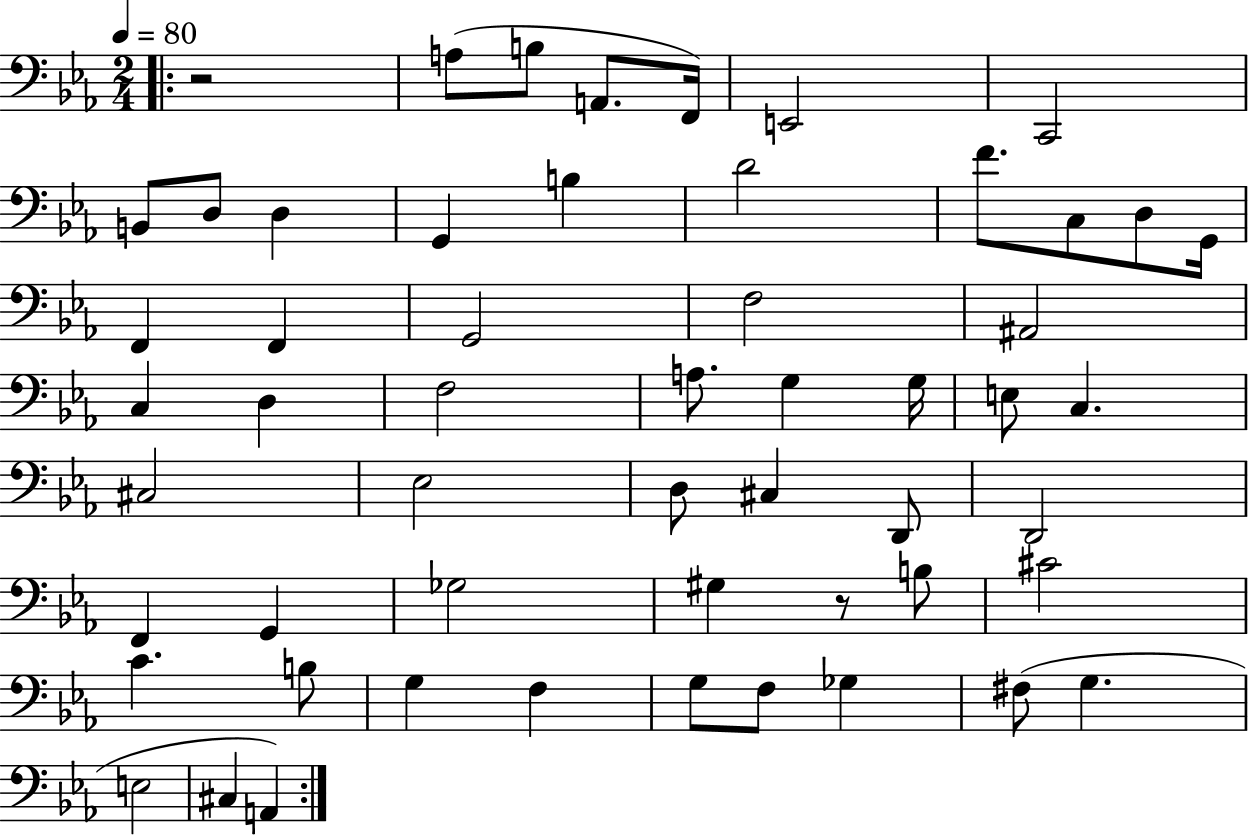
{
  \clef bass
  \numericTimeSignature
  \time 2/4
  \key ees \major
  \tempo 4 = 80
  \repeat volta 2 { \bar ".|:" r2 | a8( b8 a,8. f,16) | e,2 | c,2 | \break b,8 d8 d4 | g,4 b4 | d'2 | f'8. c8 d8 g,16 | \break f,4 f,4 | g,2 | f2 | ais,2 | \break c4 d4 | f2 | a8. g4 g16 | e8 c4. | \break cis2 | ees2 | d8 cis4 d,8 | d,2 | \break f,4 g,4 | ges2 | gis4 r8 b8 | cis'2 | \break c'4. b8 | g4 f4 | g8 f8 ges4 | fis8( g4. | \break e2 | cis4 a,4) | }
}